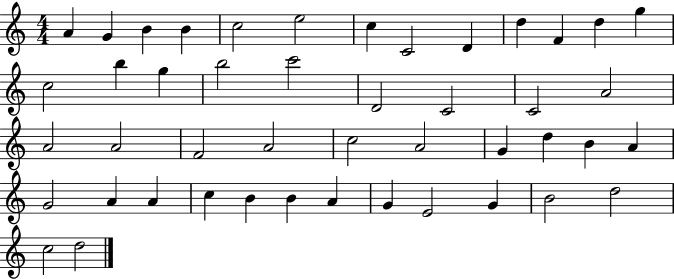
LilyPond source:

{
  \clef treble
  \numericTimeSignature
  \time 4/4
  \key c \major
  a'4 g'4 b'4 b'4 | c''2 e''2 | c''4 c'2 d'4 | d''4 f'4 d''4 g''4 | \break c''2 b''4 g''4 | b''2 c'''2 | d'2 c'2 | c'2 a'2 | \break a'2 a'2 | f'2 a'2 | c''2 a'2 | g'4 d''4 b'4 a'4 | \break g'2 a'4 a'4 | c''4 b'4 b'4 a'4 | g'4 e'2 g'4 | b'2 d''2 | \break c''2 d''2 | \bar "|."
}